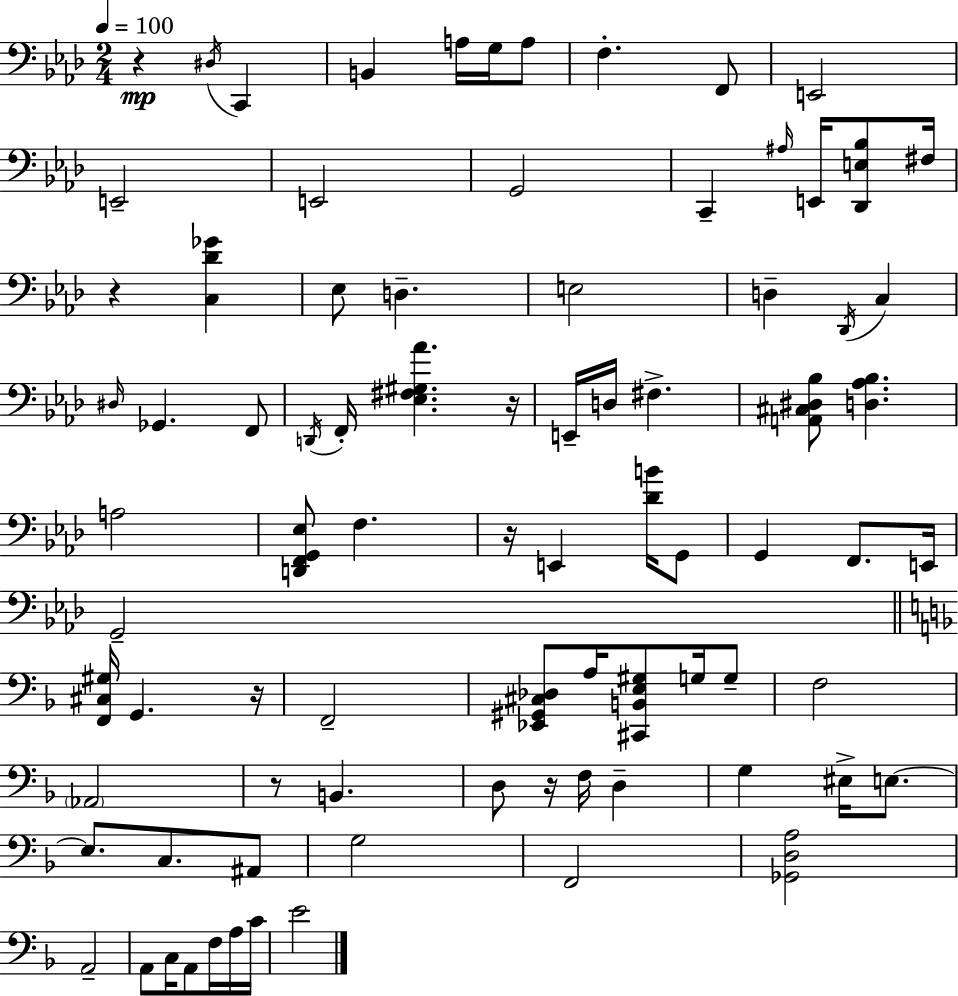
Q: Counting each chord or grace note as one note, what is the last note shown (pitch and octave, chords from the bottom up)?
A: E4